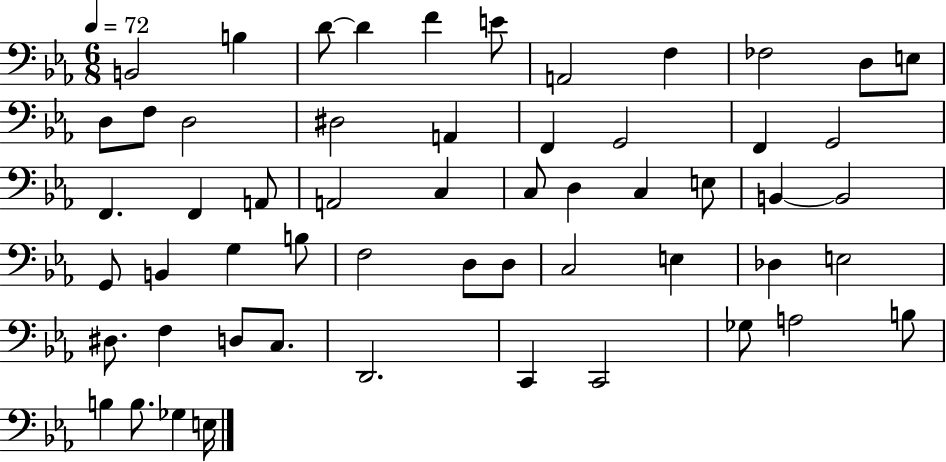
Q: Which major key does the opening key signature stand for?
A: Eb major